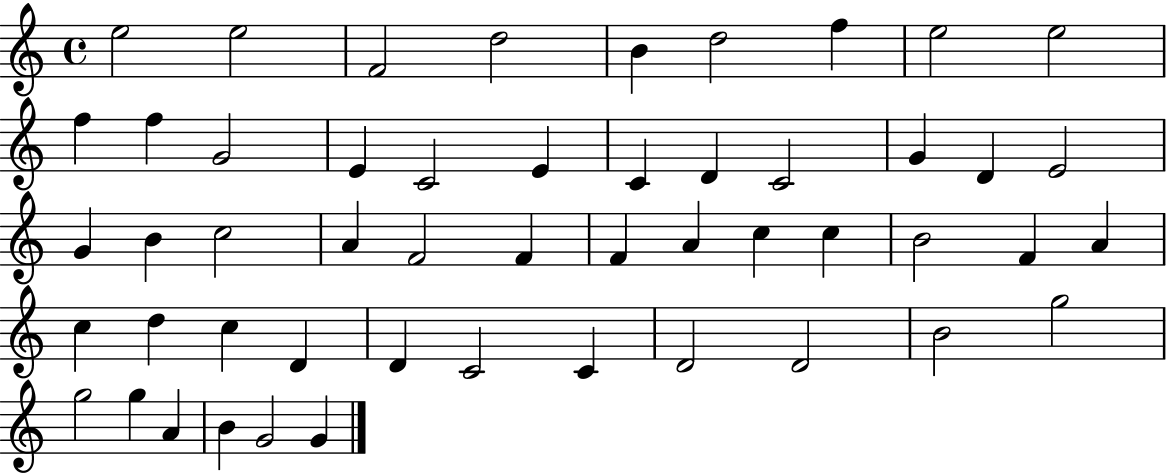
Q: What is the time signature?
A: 4/4